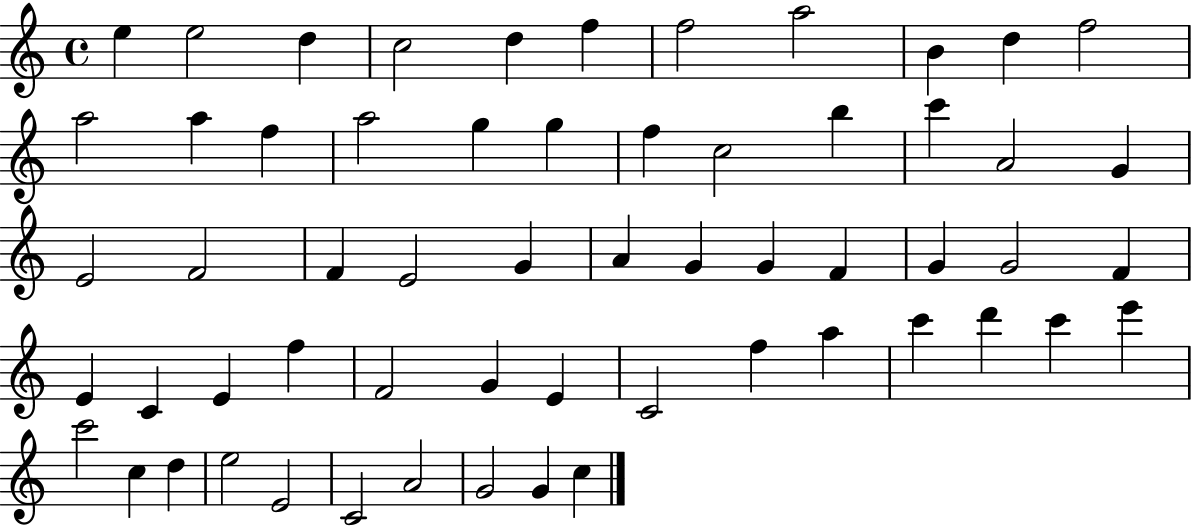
X:1
T:
M:C
L:1/8
K:C
e2 e4 d2 | c4 d2 f2 | f4 a4 | B2 d2 f4 |
a4 a2 f2 | a4 g2 g2 | f2 c4 b2 | c'2 A4 G2 |
E4 F4 | F2 E4 G2 | A2 G2 G2 F2 | G2 G4 F2 |
E2 C2 E2 f2 | F4 G2 E2 | C4 f2 a2 | c'2 d'2 c'2 e'2 |
c'4 c2 d2 | e4 E4 | C4 A4 | G4 G2 c2 |]